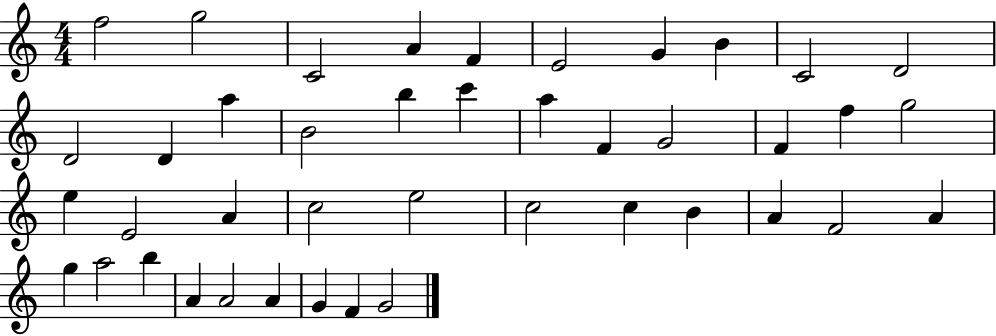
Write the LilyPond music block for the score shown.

{
  \clef treble
  \numericTimeSignature
  \time 4/4
  \key c \major
  f''2 g''2 | c'2 a'4 f'4 | e'2 g'4 b'4 | c'2 d'2 | \break d'2 d'4 a''4 | b'2 b''4 c'''4 | a''4 f'4 g'2 | f'4 f''4 g''2 | \break e''4 e'2 a'4 | c''2 e''2 | c''2 c''4 b'4 | a'4 f'2 a'4 | \break g''4 a''2 b''4 | a'4 a'2 a'4 | g'4 f'4 g'2 | \bar "|."
}